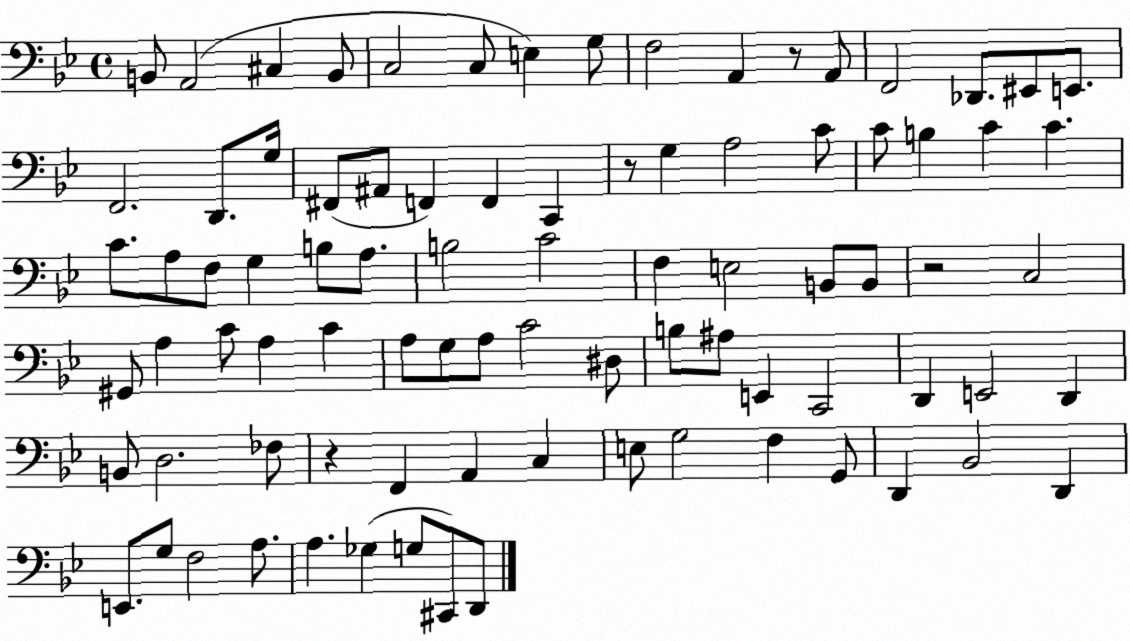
X:1
T:
M:C
L:1/8
K:Bb clef=bass
=B,, (A,,4 ^C,2 =B,, | C,4 C, =E,2) G, | F,4 A,,2 z A,, | F,,4 _D,,3/2 ^E,, =E,,3/2 |
F,,6 D,,3/2 G,/2 | (^F,, ^A,, =F,,2) =F,,2 C,,2 | z G,2 A,4 C | C =B,2 C2 C3 |
C3/2 A, F, G,2 =B, A,3/2 | =B,4 C4 | F,2 =E,4 =B,, =B,, | z4 C,4 |
^G,, A,2 C A,2 C2 | A, G, A, C4 ^D, | =B, ^A, =E,,2 C,,4 | D,,2 =E,,4 D,,2 |
=B,, D,6 _F, | z2 F,,2 A,,2 C,2 | =E, G,4 F,2 G,, | D,,2 B,,4 D,,2 |
=E,,3/2 G, F,4 A,3/2 | A,3 (_G,2 =G, ^C,,) D,, |]